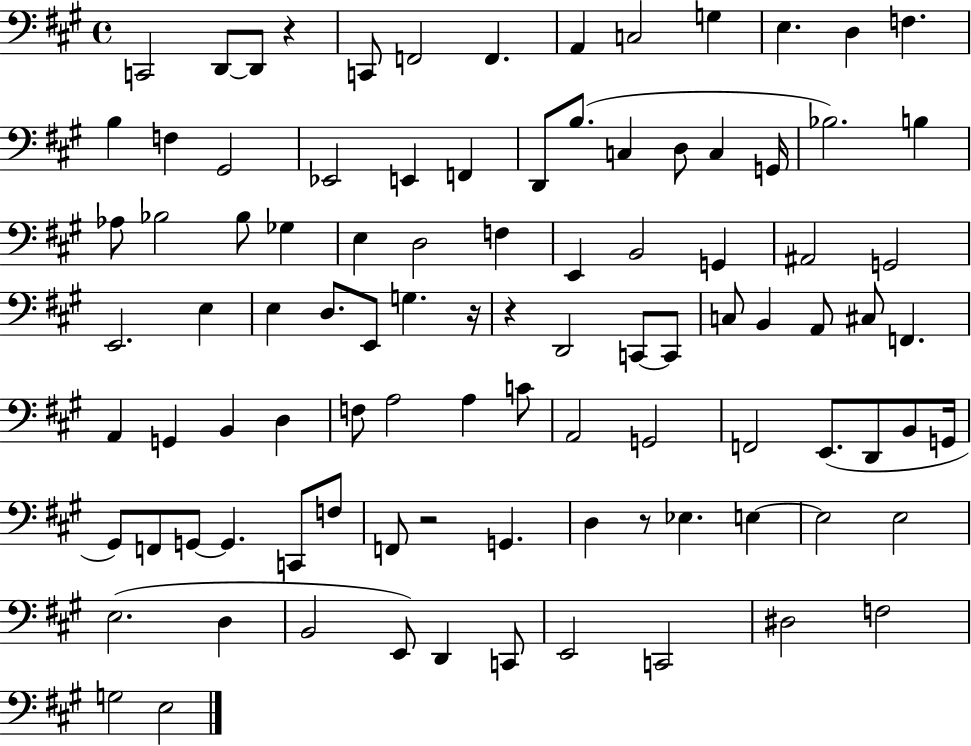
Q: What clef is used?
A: bass